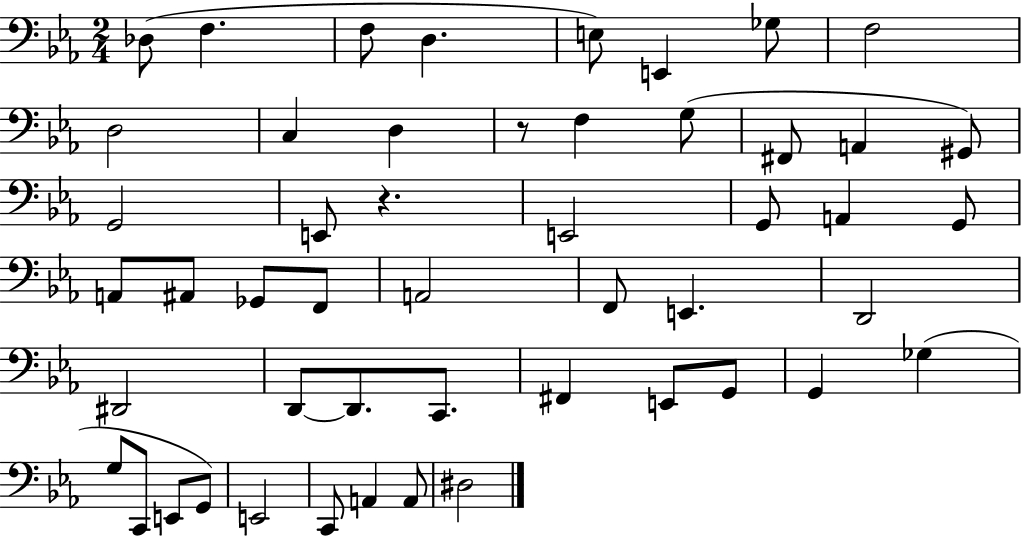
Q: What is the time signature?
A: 2/4